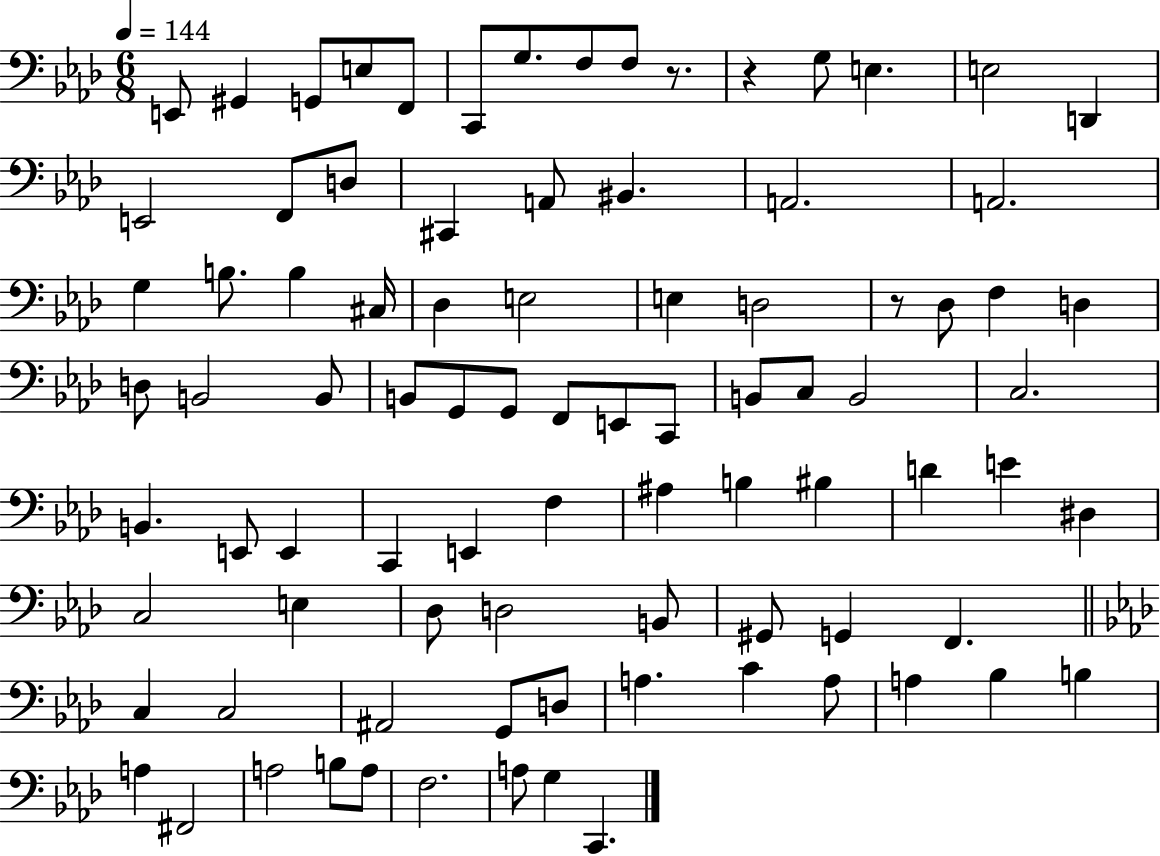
{
  \clef bass
  \numericTimeSignature
  \time 6/8
  \key aes \major
  \tempo 4 = 144
  e,8 gis,4 g,8 e8 f,8 | c,8 g8. f8 f8 r8. | r4 g8 e4. | e2 d,4 | \break e,2 f,8 d8 | cis,4 a,8 bis,4. | a,2. | a,2. | \break g4 b8. b4 cis16 | des4 e2 | e4 d2 | r8 des8 f4 d4 | \break d8 b,2 b,8 | b,8 g,8 g,8 f,8 e,8 c,8 | b,8 c8 b,2 | c2. | \break b,4. e,8 e,4 | c,4 e,4 f4 | ais4 b4 bis4 | d'4 e'4 dis4 | \break c2 e4 | des8 d2 b,8 | gis,8 g,4 f,4. | \bar "||" \break \key f \minor c4 c2 | ais,2 g,8 d8 | a4. c'4 a8 | a4 bes4 b4 | \break a4 fis,2 | a2 b8 a8 | f2. | a8 g4 c,4. | \break \bar "|."
}